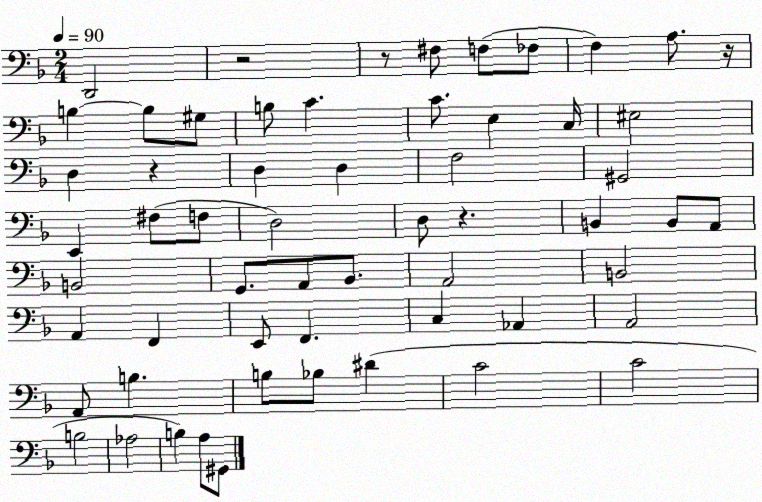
X:1
T:
M:2/4
L:1/8
Q:1/4=90
K:F clef=bass
D,,4 | z4 | z ^F, (=F, _F, | F,2) A,3/2 z/2 |
=B,2- =B, ^G, | =B, C3 | C3/2 E,2 C,/2 | ^E,4 |
D,2 z2 | D,2 D,2 | F,4 | ^G,,4 |
E,,2 (^F, =F, | D,4) | D, z3 | =B,,2 =B,, A,, |
=B,,4 | G,,3/2 A,, B,,3/2 | A,,4 | =B,,4 |
A,,2 F,,2 | E,, F,,3 | C,2 _A,,2 | A,,4 |
A,, =B,3 | =B, _B, (^D2 | C4 | C4 |
=B,4 | _A,4 | =B,2) A, ^G,, |]